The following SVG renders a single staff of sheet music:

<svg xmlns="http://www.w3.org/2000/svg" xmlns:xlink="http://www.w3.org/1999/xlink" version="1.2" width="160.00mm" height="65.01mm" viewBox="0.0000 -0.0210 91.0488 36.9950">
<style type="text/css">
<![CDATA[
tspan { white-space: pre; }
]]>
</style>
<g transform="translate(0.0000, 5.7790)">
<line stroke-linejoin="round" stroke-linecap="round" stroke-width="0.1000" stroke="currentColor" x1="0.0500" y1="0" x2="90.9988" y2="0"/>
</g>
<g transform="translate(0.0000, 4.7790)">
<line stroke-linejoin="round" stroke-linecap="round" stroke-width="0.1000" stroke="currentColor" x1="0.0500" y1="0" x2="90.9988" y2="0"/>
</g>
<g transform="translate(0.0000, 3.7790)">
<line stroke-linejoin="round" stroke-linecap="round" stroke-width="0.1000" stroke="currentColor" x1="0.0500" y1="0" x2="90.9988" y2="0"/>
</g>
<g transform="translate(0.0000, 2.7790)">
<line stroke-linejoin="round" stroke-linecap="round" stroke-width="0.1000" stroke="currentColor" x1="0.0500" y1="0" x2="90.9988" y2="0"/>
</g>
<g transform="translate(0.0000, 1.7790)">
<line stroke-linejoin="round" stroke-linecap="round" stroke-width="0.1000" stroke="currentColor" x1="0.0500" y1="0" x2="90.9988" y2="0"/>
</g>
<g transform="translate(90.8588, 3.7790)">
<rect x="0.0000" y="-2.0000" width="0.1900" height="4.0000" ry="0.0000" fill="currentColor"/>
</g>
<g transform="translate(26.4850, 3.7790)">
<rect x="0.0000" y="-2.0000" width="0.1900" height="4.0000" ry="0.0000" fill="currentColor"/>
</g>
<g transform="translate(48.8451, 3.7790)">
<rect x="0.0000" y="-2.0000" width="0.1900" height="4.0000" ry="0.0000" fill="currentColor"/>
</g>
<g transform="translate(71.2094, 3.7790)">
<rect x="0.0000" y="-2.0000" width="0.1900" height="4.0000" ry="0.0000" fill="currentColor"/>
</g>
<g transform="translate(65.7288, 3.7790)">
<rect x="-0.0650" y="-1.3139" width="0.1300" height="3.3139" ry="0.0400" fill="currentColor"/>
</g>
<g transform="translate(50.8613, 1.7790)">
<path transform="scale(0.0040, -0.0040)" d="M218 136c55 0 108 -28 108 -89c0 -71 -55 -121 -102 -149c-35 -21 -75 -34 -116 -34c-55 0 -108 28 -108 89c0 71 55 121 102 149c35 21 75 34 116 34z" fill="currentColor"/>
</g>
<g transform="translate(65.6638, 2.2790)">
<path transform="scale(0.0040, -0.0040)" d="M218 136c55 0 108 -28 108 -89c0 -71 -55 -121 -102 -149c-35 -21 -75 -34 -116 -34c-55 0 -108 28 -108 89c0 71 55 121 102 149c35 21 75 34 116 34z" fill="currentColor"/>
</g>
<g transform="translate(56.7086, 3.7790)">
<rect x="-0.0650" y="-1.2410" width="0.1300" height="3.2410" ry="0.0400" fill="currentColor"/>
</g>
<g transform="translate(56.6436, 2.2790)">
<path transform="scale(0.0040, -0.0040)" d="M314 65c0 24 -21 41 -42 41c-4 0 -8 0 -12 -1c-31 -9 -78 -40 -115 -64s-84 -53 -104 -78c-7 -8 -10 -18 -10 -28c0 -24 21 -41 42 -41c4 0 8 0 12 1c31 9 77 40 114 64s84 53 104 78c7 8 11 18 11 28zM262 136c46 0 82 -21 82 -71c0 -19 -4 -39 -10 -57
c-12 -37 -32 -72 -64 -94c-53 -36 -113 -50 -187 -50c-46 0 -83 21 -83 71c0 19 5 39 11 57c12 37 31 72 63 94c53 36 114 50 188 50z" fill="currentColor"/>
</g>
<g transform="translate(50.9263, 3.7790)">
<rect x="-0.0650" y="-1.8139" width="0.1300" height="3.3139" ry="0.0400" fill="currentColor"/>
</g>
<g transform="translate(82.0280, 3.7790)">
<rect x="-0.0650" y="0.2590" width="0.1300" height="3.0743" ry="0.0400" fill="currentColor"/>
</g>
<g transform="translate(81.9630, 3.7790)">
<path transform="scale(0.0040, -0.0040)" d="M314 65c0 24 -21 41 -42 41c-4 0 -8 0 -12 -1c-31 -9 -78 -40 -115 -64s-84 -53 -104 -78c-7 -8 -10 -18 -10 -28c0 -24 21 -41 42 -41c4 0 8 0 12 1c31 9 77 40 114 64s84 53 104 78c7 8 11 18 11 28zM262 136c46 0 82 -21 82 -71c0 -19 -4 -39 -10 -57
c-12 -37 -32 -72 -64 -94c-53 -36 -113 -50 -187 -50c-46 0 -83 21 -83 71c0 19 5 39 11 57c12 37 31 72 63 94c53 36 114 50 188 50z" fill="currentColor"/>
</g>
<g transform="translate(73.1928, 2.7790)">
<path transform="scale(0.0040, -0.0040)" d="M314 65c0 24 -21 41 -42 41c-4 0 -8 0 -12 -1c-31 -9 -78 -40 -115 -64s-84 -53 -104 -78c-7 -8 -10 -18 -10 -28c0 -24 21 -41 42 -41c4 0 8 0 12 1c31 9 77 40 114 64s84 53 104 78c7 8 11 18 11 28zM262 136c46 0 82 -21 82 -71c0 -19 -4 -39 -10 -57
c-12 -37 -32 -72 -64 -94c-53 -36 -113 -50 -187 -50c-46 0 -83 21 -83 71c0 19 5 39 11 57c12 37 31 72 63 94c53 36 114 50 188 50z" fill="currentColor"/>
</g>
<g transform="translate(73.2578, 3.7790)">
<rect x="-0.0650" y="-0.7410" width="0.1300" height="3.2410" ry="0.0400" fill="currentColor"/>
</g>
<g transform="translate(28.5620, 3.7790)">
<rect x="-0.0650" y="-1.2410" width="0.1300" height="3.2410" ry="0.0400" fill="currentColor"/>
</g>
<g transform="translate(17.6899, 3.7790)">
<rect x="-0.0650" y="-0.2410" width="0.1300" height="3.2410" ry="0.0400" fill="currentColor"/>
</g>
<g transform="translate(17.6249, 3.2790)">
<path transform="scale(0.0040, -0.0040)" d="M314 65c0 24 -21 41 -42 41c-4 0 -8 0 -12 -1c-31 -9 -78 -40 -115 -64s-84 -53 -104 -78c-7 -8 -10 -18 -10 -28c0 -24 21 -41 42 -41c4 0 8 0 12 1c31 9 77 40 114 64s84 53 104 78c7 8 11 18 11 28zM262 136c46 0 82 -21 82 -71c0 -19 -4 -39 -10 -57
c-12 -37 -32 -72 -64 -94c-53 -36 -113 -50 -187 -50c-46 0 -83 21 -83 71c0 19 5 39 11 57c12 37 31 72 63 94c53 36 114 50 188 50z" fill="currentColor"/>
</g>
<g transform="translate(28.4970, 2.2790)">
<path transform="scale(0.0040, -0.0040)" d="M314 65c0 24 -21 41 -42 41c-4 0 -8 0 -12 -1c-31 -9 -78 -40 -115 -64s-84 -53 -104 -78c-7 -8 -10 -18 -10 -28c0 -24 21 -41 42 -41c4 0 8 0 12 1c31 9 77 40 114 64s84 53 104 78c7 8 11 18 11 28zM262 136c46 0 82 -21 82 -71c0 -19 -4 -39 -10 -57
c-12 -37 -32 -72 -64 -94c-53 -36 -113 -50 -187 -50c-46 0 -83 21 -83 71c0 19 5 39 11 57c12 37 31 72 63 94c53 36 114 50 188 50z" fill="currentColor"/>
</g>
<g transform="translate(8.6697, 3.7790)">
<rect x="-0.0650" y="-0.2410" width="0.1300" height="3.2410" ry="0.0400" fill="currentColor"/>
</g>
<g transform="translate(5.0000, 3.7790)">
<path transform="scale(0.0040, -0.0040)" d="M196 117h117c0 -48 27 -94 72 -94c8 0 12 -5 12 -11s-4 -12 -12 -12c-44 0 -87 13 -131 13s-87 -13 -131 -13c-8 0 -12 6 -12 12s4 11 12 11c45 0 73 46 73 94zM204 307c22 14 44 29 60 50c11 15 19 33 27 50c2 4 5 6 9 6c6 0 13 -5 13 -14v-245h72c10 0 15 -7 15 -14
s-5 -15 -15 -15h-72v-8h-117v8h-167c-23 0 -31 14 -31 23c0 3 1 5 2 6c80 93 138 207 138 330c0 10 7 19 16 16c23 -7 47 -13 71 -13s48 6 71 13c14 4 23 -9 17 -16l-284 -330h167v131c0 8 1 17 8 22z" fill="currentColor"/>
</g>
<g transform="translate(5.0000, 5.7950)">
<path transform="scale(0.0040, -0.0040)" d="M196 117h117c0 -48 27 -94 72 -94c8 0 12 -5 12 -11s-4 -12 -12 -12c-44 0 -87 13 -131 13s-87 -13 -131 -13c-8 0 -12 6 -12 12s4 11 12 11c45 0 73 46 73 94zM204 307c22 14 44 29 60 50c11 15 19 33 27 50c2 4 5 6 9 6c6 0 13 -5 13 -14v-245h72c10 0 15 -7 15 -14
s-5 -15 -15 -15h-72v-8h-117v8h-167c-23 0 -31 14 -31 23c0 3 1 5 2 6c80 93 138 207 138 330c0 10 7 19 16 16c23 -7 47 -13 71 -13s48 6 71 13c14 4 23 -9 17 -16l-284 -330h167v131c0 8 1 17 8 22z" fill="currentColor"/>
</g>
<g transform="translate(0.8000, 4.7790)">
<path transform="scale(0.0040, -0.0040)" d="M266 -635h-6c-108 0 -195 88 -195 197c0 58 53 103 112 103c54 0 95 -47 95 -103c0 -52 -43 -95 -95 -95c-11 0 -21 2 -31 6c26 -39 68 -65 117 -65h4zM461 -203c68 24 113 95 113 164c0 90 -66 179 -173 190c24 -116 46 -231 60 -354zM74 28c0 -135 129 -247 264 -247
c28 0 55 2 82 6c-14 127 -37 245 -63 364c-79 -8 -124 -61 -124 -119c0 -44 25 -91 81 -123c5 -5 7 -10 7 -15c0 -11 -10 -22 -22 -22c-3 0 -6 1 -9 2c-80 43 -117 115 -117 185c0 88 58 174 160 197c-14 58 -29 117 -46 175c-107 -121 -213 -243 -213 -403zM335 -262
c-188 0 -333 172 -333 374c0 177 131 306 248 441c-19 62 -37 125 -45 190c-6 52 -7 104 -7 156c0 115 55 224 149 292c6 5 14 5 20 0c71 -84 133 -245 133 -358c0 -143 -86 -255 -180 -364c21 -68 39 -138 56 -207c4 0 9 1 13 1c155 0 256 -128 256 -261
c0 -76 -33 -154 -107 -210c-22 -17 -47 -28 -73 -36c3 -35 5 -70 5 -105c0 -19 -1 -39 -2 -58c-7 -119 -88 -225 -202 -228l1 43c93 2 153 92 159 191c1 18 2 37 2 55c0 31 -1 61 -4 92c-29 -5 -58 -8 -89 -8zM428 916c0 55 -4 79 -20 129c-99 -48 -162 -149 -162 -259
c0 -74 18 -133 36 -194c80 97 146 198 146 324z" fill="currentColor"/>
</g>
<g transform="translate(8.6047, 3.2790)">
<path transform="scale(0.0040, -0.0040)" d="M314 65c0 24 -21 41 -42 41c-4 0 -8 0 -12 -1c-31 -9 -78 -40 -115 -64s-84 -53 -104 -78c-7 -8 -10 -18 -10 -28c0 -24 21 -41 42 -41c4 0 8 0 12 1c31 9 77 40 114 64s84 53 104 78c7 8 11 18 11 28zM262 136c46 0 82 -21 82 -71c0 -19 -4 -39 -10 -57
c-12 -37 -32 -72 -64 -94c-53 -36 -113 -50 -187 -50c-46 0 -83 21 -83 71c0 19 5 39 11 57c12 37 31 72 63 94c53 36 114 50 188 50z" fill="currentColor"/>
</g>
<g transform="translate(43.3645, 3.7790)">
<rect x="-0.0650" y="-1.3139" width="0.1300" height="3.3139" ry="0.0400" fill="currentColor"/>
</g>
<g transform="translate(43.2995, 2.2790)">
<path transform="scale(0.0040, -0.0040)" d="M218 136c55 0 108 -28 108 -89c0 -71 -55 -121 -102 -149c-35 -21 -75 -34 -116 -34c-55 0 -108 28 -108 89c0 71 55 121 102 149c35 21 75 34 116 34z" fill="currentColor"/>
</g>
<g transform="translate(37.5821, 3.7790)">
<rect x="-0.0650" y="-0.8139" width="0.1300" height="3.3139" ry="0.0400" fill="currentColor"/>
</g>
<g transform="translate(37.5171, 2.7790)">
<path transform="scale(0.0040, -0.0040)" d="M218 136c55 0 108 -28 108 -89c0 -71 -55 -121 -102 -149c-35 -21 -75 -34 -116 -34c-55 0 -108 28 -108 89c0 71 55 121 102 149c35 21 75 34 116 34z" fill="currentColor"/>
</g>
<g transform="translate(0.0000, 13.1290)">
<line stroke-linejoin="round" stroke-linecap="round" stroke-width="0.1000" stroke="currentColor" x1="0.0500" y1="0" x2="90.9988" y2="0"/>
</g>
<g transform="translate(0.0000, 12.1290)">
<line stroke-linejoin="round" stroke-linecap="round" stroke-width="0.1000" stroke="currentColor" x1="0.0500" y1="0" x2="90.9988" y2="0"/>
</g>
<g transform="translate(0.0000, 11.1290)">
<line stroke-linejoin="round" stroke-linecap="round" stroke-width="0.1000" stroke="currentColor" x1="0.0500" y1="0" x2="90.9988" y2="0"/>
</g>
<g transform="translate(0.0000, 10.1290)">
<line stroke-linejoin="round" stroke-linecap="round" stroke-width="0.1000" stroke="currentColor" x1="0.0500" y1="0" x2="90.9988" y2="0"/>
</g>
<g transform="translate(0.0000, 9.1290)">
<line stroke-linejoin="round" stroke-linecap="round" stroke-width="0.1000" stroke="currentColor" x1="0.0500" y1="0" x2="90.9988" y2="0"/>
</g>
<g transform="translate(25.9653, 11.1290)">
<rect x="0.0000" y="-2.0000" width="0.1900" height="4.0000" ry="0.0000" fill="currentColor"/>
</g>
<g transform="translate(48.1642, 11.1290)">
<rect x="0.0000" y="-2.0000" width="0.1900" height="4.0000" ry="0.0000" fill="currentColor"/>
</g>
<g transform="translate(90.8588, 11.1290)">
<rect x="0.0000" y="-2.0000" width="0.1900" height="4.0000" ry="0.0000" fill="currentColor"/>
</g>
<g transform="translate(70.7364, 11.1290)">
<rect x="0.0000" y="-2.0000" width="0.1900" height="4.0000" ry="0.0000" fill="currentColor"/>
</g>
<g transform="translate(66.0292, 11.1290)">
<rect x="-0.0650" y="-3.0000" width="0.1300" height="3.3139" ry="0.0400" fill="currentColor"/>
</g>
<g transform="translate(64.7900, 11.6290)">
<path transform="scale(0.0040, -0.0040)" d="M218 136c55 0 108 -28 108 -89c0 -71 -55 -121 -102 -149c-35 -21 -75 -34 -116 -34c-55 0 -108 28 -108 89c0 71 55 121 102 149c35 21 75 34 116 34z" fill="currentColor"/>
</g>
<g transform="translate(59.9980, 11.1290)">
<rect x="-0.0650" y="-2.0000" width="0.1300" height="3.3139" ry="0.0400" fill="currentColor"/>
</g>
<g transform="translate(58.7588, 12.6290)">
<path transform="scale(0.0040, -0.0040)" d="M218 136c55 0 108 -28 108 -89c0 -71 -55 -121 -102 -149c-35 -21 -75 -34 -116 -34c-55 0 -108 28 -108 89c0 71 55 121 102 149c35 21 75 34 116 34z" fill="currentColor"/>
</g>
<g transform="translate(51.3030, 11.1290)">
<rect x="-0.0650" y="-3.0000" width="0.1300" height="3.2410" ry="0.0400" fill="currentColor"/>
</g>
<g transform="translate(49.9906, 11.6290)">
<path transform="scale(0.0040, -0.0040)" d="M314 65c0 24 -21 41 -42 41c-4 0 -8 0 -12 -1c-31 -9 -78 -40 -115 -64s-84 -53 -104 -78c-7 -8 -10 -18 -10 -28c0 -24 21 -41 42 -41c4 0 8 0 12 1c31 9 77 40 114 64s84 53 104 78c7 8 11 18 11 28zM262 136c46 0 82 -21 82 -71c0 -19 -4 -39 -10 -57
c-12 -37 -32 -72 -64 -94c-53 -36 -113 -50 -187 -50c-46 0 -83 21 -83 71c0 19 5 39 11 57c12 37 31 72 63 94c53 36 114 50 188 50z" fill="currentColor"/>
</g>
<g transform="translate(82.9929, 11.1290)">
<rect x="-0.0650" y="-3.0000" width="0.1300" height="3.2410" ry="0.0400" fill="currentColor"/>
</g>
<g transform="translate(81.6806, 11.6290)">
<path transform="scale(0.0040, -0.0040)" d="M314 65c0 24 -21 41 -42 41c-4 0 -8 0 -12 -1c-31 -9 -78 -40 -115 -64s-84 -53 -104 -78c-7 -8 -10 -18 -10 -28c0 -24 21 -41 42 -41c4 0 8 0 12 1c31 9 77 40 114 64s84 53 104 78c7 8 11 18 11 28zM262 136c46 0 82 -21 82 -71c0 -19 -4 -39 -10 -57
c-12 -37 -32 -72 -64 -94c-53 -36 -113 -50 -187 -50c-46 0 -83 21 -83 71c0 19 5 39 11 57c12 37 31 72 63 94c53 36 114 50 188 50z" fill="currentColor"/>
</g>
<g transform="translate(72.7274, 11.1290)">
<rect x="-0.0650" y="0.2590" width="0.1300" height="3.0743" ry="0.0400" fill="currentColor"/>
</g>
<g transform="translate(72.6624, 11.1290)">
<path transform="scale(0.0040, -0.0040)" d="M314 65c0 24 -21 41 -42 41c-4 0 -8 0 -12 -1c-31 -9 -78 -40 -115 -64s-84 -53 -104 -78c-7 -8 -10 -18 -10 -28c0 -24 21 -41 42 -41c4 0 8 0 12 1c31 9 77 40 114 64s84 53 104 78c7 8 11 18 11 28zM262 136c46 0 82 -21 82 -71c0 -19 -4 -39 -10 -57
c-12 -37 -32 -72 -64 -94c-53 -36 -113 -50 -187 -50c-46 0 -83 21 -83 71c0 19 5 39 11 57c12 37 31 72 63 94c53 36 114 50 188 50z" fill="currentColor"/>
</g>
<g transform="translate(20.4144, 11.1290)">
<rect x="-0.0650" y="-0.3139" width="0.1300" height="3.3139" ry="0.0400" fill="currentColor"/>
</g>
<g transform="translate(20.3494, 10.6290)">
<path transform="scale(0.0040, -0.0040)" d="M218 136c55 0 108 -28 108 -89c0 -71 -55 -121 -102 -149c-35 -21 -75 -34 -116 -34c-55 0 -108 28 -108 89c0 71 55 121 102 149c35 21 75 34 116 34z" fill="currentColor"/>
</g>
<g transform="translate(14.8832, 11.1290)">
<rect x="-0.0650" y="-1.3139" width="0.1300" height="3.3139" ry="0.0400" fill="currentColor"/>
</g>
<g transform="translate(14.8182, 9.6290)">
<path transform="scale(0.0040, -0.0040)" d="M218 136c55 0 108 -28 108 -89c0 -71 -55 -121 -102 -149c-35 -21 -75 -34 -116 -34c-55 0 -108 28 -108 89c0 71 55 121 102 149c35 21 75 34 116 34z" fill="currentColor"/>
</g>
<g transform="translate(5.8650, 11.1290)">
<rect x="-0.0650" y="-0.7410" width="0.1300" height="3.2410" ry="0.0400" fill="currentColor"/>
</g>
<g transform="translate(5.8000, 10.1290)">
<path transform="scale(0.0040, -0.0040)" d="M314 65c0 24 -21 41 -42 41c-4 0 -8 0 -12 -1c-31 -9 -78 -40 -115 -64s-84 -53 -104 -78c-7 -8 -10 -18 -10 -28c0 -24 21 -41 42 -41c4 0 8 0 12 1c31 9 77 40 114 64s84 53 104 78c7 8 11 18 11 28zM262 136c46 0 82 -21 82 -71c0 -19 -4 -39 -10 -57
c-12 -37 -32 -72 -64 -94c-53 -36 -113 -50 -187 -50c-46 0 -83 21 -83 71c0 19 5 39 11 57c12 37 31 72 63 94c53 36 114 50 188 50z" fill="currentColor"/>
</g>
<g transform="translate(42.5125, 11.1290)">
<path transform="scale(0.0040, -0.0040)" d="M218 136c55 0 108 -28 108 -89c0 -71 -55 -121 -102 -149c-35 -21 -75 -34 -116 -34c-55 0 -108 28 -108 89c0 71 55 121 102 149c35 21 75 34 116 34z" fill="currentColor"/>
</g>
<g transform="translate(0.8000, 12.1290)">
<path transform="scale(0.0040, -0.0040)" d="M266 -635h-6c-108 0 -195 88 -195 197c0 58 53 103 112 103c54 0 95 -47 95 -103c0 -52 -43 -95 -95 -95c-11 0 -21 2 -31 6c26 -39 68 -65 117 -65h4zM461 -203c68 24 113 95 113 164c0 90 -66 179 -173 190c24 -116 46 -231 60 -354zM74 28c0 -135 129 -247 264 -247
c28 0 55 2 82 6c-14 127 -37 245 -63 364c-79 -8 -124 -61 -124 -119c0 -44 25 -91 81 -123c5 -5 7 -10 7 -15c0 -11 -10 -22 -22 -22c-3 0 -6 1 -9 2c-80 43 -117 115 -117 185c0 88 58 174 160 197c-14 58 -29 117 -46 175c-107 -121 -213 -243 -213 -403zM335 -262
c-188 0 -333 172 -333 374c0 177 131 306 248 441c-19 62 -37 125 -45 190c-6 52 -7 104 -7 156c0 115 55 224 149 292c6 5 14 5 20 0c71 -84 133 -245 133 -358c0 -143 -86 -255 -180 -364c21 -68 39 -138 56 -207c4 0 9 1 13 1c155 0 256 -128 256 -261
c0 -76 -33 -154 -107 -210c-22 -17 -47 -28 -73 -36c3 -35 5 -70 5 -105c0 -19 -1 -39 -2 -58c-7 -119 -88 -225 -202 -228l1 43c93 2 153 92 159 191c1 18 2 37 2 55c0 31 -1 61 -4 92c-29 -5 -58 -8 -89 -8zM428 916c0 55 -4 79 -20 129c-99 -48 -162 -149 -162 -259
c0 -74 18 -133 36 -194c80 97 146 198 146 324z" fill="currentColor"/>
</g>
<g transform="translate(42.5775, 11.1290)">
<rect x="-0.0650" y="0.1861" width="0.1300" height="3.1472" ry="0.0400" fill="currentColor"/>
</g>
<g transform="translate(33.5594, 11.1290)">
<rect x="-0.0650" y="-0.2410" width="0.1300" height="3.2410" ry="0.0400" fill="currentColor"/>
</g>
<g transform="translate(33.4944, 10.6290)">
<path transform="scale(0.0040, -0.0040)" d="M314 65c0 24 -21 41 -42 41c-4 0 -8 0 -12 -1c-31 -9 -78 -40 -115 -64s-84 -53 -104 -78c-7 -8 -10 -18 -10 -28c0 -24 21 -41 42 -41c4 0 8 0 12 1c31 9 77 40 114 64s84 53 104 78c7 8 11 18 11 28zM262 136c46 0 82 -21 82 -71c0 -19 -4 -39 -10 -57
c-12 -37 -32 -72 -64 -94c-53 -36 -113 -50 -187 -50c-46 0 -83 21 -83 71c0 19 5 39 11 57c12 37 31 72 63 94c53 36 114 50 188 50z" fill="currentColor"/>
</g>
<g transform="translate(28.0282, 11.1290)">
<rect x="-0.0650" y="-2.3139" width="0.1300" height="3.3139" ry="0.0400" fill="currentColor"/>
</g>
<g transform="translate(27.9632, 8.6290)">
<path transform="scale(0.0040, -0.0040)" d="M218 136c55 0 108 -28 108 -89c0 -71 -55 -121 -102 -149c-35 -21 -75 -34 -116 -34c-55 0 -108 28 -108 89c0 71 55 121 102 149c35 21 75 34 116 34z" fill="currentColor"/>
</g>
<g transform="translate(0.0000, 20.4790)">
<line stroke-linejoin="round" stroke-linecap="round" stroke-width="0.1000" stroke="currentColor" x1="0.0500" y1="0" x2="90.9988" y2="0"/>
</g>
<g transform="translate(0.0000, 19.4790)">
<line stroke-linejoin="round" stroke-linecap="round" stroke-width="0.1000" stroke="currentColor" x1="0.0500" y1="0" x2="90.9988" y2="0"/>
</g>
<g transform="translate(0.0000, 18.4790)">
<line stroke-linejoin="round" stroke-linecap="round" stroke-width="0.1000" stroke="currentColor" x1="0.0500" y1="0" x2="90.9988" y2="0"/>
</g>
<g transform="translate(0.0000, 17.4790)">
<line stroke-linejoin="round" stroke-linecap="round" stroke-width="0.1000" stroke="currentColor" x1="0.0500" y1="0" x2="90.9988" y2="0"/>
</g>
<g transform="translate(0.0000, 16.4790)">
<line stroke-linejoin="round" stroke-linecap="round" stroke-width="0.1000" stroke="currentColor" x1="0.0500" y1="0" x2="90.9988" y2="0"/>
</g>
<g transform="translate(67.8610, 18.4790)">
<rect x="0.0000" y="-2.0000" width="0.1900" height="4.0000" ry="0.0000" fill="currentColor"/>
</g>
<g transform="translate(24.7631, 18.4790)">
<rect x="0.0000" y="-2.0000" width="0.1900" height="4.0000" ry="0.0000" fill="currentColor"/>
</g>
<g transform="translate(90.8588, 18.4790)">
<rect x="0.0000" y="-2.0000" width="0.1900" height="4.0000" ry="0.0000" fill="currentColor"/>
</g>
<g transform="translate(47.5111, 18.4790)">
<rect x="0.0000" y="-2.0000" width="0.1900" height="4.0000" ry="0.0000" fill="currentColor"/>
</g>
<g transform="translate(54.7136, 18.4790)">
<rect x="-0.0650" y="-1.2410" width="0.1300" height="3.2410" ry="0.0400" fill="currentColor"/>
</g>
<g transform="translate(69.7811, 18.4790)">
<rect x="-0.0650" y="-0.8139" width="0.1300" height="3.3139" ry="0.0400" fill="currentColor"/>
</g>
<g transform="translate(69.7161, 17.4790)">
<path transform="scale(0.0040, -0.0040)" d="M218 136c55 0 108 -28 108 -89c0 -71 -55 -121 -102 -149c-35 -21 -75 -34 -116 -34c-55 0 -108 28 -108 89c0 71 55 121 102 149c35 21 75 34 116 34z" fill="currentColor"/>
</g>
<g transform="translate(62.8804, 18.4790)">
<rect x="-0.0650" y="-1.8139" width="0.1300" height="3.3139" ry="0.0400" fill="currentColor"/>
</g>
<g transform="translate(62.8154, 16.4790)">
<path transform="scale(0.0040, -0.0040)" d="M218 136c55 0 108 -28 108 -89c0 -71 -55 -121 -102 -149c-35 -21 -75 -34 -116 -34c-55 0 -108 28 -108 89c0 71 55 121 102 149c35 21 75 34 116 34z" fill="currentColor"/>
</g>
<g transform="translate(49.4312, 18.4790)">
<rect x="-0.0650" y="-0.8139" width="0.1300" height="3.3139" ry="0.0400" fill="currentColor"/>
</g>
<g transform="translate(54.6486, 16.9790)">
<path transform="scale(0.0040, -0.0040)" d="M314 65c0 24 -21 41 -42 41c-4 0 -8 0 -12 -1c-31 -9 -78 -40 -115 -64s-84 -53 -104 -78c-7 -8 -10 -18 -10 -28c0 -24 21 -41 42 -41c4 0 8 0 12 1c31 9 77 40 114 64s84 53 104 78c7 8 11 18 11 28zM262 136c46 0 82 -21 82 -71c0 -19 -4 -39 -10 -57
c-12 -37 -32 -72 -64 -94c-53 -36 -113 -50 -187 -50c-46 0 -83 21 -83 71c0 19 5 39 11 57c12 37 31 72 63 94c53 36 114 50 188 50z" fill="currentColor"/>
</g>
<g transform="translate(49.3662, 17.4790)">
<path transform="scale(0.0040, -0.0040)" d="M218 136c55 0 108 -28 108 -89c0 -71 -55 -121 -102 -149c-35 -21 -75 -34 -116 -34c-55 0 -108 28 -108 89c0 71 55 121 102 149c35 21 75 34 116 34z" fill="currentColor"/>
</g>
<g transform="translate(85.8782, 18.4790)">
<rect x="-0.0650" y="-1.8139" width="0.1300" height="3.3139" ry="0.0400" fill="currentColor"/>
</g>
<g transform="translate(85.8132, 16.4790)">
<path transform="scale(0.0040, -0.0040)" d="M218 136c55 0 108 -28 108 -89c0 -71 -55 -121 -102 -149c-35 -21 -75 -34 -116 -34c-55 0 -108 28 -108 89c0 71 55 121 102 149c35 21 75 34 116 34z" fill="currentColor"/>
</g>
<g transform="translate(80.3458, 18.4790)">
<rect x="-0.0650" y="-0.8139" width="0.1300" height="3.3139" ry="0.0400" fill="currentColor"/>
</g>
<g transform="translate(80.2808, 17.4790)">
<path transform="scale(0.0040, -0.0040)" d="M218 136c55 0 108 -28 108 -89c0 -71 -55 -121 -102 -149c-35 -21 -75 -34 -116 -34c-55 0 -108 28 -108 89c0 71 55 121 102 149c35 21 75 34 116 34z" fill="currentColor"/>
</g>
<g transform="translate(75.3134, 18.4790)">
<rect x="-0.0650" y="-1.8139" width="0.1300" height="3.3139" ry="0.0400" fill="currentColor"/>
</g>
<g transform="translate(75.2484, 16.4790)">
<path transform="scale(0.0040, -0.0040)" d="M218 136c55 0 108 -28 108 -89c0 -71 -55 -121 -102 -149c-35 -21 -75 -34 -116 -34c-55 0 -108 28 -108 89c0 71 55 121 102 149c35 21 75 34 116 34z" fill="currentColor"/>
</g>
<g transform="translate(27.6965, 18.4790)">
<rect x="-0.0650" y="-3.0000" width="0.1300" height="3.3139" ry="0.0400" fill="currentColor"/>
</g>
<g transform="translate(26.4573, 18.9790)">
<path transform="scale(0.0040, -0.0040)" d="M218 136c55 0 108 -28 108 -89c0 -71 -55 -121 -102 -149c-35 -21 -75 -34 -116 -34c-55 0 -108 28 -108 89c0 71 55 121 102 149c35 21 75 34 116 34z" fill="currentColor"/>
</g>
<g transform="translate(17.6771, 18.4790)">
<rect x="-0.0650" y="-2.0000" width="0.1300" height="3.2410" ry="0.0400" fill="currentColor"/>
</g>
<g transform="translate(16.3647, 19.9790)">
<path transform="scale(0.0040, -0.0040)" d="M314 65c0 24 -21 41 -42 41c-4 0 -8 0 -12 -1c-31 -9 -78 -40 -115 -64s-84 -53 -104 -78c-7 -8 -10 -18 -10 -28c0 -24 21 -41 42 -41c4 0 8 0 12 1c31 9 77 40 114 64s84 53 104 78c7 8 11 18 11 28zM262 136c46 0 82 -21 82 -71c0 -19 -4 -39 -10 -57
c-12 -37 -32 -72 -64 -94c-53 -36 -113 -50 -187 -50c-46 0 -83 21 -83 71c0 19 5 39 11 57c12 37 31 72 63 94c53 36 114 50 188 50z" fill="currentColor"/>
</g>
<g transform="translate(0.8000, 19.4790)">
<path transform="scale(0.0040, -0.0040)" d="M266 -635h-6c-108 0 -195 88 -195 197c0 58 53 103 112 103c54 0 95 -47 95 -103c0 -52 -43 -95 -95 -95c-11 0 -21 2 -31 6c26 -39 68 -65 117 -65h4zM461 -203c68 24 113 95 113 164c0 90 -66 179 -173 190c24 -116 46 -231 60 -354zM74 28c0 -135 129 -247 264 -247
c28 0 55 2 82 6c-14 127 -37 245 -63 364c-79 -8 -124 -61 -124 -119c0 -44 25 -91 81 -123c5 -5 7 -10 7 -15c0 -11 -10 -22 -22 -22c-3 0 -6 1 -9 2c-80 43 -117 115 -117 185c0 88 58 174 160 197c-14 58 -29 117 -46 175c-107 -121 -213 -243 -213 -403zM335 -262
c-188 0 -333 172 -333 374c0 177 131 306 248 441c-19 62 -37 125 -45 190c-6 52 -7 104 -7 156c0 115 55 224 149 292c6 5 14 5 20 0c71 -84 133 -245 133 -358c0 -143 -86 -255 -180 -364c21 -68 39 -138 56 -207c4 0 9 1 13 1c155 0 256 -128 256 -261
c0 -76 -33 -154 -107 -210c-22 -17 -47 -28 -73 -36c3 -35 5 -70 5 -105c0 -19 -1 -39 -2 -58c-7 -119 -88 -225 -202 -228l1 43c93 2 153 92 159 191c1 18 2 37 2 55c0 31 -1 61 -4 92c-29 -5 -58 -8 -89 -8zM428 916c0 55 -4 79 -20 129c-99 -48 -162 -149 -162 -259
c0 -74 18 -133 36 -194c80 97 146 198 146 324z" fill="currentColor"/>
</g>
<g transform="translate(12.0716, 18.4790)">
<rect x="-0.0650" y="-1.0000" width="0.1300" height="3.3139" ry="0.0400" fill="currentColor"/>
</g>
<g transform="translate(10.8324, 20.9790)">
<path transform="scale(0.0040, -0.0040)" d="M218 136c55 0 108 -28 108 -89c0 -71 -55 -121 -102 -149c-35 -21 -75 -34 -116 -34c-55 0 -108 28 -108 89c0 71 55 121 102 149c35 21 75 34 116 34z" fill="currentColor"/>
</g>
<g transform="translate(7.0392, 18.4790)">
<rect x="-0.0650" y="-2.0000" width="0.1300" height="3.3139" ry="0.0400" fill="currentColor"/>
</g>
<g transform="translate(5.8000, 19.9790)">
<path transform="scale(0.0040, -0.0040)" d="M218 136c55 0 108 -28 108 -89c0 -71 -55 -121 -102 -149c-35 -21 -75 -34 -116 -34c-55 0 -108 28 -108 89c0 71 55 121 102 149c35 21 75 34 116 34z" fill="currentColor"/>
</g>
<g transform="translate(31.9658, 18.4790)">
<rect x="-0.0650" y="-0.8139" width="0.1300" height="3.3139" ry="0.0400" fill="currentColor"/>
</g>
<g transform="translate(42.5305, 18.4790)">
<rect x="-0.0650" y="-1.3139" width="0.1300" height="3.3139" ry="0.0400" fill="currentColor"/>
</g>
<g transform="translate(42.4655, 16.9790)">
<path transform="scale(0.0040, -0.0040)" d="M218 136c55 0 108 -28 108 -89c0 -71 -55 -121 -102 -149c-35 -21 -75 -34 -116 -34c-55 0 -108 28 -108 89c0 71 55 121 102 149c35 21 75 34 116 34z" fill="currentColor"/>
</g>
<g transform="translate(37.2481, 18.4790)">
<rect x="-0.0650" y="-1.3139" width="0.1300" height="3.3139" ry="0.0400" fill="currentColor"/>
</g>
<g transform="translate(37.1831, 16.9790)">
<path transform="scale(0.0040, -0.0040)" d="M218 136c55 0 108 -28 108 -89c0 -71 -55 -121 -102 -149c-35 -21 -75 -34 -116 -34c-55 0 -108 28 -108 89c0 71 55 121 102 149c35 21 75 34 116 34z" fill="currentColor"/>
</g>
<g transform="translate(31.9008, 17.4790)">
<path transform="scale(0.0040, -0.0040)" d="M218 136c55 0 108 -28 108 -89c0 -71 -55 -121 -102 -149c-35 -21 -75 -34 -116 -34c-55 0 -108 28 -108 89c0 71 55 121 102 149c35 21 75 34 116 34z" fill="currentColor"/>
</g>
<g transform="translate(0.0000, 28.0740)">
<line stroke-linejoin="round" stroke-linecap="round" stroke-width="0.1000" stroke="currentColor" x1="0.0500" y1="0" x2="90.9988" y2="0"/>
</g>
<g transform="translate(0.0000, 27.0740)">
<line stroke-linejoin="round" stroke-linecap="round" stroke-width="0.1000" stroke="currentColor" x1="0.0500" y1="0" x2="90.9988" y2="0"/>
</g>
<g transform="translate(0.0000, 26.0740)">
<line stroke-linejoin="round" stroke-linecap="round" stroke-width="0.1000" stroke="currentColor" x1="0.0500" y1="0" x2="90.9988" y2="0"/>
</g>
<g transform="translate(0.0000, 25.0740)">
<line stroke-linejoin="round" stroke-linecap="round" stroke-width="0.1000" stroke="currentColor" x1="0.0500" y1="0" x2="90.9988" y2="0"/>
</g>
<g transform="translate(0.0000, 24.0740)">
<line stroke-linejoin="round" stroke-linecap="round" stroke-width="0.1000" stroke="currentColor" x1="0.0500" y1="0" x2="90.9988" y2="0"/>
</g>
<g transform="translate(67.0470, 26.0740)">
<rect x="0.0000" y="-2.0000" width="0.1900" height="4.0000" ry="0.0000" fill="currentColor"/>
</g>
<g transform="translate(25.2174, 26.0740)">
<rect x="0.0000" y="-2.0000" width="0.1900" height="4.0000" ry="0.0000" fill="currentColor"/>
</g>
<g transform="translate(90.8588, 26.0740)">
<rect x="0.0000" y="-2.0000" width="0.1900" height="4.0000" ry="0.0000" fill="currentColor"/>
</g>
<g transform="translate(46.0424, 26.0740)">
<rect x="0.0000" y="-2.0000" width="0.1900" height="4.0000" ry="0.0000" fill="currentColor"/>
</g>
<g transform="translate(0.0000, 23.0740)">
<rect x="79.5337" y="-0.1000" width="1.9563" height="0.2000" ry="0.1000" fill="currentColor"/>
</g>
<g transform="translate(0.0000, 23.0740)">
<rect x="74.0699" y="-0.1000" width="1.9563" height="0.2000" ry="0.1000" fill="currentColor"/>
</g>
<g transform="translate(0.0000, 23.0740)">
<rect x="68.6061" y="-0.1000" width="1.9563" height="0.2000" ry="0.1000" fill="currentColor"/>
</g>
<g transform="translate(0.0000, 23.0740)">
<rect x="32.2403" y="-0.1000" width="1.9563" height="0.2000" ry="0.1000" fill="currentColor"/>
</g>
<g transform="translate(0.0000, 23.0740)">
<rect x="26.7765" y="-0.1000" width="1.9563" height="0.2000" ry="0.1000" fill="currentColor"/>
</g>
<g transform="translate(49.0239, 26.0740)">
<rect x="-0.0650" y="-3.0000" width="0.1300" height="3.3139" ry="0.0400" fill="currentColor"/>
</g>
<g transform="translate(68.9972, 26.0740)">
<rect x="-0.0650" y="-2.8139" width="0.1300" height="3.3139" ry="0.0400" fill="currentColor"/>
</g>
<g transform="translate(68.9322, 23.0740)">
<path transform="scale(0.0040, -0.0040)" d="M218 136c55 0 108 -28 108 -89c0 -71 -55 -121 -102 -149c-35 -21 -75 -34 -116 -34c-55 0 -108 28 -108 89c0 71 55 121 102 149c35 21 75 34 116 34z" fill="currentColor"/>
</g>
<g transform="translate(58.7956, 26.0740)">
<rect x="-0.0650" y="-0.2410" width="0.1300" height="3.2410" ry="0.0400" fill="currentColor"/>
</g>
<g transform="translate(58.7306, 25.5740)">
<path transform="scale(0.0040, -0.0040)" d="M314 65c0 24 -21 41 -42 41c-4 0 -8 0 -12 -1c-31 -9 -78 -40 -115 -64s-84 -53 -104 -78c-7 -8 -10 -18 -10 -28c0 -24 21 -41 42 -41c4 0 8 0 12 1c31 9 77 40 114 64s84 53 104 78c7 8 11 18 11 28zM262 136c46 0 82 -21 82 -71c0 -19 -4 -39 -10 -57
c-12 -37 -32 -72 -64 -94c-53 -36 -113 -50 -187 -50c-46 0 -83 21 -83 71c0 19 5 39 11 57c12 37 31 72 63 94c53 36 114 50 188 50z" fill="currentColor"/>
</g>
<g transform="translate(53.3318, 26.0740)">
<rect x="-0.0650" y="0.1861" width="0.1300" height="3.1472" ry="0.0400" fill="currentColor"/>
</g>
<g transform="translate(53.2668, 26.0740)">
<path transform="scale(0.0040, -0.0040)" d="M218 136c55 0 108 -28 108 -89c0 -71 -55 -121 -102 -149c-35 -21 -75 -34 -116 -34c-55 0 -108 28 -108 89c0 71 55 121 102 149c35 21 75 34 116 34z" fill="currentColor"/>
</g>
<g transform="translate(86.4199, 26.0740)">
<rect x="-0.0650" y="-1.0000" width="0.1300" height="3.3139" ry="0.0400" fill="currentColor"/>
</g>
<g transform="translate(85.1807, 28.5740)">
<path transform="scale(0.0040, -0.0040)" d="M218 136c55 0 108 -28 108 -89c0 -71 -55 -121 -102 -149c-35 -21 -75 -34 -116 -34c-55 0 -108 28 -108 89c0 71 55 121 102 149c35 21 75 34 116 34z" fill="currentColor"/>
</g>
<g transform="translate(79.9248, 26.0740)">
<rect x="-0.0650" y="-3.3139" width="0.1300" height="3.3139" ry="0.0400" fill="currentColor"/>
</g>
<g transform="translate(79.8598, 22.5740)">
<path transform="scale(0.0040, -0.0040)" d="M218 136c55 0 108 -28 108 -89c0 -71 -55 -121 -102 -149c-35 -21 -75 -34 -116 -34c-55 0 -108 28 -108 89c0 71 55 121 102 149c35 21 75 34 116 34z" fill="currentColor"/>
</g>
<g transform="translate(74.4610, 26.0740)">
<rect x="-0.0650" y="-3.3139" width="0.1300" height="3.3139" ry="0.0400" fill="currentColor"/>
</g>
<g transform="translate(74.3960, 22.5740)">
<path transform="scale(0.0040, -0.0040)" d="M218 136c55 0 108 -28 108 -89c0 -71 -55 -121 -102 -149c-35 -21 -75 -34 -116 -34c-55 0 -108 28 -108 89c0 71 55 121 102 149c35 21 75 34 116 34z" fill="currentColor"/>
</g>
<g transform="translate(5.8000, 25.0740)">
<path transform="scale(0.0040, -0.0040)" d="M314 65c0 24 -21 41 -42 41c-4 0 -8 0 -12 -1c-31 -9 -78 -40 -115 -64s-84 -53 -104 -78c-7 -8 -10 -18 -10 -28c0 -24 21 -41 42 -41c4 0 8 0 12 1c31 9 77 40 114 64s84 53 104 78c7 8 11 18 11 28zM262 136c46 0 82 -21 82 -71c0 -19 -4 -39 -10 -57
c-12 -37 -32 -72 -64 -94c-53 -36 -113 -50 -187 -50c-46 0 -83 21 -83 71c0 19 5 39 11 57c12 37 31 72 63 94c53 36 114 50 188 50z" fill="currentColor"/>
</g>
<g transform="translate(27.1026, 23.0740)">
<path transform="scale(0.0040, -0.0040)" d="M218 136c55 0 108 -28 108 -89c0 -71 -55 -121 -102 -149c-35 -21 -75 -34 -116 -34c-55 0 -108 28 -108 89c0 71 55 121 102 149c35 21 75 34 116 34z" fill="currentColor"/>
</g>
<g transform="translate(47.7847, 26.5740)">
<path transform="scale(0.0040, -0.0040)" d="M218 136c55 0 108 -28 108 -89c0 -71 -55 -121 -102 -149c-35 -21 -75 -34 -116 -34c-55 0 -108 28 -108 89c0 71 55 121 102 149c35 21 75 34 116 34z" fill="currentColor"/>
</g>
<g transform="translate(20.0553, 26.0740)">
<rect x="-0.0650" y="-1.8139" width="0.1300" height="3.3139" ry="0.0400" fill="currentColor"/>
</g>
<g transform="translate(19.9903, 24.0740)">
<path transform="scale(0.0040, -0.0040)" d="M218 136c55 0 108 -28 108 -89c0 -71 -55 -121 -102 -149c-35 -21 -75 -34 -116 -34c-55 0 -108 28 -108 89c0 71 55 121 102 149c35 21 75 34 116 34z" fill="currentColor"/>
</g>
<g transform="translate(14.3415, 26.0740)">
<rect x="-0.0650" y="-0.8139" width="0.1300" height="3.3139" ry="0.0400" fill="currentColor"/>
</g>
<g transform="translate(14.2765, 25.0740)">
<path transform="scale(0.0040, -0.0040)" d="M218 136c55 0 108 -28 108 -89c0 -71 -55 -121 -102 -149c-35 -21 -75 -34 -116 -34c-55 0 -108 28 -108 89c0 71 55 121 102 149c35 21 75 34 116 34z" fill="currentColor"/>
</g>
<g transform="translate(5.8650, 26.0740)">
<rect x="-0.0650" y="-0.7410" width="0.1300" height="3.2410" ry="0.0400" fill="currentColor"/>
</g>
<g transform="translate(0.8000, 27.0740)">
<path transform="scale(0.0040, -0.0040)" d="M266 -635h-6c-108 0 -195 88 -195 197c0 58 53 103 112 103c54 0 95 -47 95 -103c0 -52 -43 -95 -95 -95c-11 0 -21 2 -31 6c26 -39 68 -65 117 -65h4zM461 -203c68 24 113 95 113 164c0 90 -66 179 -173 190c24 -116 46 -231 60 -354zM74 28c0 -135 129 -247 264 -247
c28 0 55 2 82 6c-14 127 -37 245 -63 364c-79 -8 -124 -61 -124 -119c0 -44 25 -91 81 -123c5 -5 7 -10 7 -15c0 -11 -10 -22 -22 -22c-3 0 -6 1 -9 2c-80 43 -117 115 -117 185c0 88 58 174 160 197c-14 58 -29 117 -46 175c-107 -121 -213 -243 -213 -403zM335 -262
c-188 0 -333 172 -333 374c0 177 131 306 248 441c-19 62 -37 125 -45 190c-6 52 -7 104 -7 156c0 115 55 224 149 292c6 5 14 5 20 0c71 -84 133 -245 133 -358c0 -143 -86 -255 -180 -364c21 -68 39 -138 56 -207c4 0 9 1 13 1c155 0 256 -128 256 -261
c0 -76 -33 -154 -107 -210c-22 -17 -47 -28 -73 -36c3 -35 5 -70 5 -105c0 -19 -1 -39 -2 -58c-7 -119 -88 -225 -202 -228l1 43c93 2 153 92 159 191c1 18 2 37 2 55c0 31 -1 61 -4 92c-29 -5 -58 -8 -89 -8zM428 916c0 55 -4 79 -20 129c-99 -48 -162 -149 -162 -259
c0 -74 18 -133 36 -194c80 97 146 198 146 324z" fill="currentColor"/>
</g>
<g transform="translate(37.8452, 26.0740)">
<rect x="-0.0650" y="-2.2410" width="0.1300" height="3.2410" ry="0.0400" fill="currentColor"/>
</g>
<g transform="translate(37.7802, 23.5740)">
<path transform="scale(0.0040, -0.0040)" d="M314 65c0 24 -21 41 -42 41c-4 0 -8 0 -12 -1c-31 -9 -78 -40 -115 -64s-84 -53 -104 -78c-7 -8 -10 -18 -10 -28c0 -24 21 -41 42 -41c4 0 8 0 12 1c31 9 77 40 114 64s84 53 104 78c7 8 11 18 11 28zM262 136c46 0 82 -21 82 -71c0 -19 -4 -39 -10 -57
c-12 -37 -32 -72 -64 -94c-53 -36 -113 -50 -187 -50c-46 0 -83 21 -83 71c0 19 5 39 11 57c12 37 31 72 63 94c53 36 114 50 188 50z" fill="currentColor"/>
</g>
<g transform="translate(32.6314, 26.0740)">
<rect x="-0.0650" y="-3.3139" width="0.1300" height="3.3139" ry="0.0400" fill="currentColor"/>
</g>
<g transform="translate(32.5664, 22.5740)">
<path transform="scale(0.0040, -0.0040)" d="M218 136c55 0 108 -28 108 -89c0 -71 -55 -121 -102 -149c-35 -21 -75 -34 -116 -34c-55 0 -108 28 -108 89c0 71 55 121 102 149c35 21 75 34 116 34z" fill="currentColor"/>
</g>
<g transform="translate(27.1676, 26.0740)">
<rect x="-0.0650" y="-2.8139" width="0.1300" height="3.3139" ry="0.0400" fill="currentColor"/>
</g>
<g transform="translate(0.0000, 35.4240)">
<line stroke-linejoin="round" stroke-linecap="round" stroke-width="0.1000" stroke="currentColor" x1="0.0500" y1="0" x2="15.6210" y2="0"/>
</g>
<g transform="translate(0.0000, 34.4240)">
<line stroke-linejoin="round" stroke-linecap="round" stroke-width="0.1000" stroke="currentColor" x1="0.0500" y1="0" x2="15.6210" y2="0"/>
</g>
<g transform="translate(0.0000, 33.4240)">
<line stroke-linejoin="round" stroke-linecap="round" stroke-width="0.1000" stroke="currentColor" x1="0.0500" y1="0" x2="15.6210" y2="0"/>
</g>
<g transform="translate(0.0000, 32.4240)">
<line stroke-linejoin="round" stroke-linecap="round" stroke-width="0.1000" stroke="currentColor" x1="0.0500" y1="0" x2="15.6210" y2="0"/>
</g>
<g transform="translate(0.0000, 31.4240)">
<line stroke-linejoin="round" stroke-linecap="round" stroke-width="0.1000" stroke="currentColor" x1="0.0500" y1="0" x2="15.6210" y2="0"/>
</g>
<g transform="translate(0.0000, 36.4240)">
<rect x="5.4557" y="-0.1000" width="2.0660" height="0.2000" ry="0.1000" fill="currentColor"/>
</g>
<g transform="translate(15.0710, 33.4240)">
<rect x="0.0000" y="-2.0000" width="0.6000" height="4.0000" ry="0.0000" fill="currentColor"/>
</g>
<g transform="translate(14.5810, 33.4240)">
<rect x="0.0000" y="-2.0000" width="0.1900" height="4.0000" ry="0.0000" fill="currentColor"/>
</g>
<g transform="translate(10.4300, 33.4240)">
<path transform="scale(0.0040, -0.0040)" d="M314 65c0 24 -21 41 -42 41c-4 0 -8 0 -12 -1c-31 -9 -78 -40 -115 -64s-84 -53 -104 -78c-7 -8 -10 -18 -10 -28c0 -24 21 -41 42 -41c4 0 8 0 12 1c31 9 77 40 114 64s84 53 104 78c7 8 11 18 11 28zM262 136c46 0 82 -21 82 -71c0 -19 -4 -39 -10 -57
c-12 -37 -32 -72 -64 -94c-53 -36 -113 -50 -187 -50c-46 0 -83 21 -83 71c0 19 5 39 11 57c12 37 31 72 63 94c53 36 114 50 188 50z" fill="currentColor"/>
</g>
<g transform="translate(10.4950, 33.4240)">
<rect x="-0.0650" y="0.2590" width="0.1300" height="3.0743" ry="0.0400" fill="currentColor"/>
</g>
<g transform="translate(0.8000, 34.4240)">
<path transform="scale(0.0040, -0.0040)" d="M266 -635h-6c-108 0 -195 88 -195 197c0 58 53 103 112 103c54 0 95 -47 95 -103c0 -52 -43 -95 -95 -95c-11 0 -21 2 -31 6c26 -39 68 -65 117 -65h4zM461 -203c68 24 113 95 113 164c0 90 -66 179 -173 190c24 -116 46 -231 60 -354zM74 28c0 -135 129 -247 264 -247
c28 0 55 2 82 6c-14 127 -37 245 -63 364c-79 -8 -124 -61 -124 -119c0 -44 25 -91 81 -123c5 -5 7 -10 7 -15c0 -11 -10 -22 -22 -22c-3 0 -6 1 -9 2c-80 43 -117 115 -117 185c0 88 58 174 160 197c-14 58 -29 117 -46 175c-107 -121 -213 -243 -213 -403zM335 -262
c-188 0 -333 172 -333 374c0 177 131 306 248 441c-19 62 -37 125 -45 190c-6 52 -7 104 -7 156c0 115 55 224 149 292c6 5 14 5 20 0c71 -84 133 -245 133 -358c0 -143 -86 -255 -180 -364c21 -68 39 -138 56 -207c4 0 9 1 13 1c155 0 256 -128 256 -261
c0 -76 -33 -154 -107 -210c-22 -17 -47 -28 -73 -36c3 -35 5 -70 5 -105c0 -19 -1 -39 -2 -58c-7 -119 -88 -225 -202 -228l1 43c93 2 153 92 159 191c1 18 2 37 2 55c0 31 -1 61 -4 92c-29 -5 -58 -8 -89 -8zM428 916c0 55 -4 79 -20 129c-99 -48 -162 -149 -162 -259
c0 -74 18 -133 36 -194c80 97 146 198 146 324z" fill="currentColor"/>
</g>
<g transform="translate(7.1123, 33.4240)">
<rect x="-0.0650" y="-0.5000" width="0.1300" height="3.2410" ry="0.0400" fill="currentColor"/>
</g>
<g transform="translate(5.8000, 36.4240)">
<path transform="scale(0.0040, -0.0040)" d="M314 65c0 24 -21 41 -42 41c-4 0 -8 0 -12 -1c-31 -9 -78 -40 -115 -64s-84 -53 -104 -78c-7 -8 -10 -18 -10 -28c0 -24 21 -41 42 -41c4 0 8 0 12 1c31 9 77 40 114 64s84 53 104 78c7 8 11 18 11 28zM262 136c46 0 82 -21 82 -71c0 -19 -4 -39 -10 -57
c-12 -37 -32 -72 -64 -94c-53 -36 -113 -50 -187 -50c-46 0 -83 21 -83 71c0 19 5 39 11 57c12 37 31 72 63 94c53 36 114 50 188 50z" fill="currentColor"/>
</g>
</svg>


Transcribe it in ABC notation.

X:1
T:
M:4/4
L:1/8
K:C
c4 c4 | e4 d2 e2 | f2 e4 e2 | d4 B4 |
d4 e2 c2 | g2 c4 B2 | A4 F2 A2 | B4 A4 |
F2 D2 F4 | A2 d2 e2 e2 | d2 e4 f2 | d2 f2 d2 f2 |
d4 d2 f2 | a2 b2 g4 | A2 B2 c4 | a2 b2 b2 D2 |
C4 B4 |]